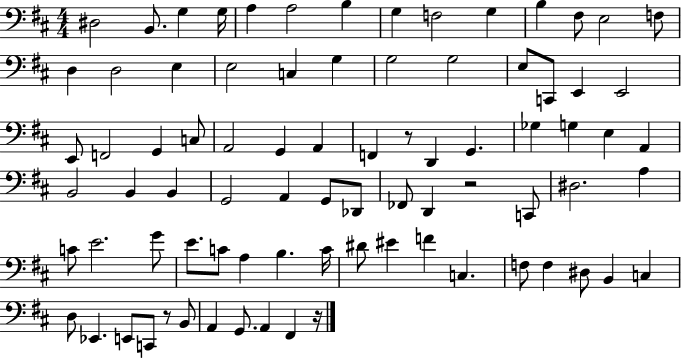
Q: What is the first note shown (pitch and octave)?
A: D#3